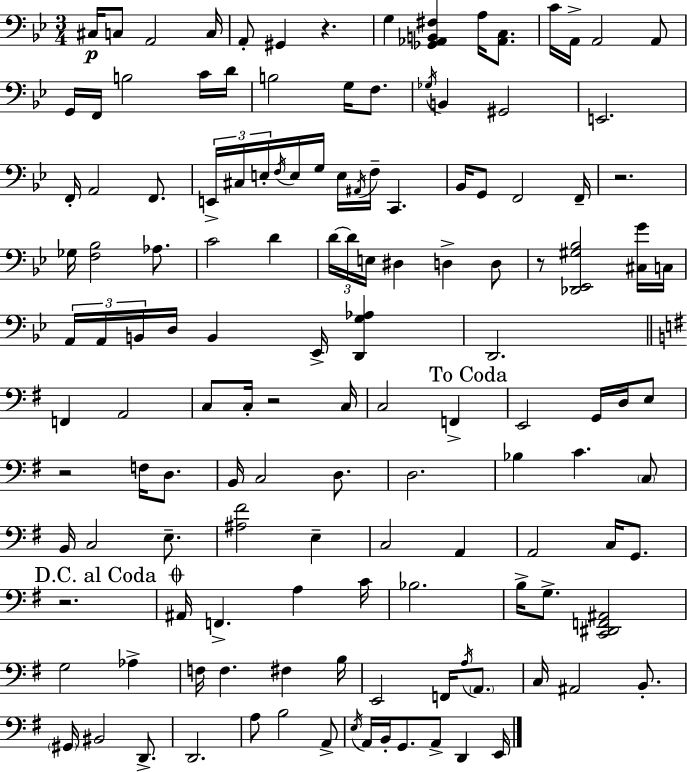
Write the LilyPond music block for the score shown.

{
  \clef bass
  \numericTimeSignature
  \time 3/4
  \key g \minor
  cis16\p c8 a,2 c16 | a,8-. gis,4 r4. | g4 <ges, aes, b, fis>4 a16 <aes, c>8. | c'16 a,16-> a,2 a,8 | \break g,16 f,16 b2 c'16 d'16 | b2 g16 f8. | \acciaccatura { ges16 } b,4 gis,2 | e,2. | \break f,16-. a,2 f,8. | \tuplet 3/2 { e,16-> cis16 e16-. } \acciaccatura { f16 } e16 g16 e16 \acciaccatura { ais,16 } f16-- c,4. | bes,16 g,8 f,2 f,16-- | r2. | \break ges16 <f bes>2 aes8. | c'2 d'4 | \tuplet 3/2 { d'16~ d'16 e16 } dis4 d4-> d8 | r8 <des, ees, gis bes>2 <cis g'>16 c16 | \break \tuplet 3/2 { a,16 a,16 b,16 } d16 b,4 ees,16-> <d, g aes>4 | d,2. | \bar "||" \break \key g \major f,4 a,2 | c8 c16-. r2 c16 | c2 f,4-> | \once \override Score.RehearsalMark.break-visibility = #begin-of-line-invisible \once \override Score.RehearsalMark.self-alignment-X = #RIGHT \mark "To Coda" e,2 g,16 d16 e8 | \break r2 f16 d8. | b,16 c2 d8. | d2. | bes4 c'4. \parenthesize c8 | \break b,16 c2 e8.-- | <ais fis'>2 e4-- | c2 a,4 | a,2 c16 g,8. | \break r2. | \once \override Score.RehearsalMark.break-visibility = #begin-of-line-invisible \once \override Score.RehearsalMark.self-alignment-X = #RIGHT \mark "D.C. al Coda" <>^\markup { \musicglyph "scripts.coda" } ais,16 f,4.-> a4 c'16 | bes2. | b16-> g8.-> <c, dis, f, ais,>2 | \break g2 aes4-> | f16 f4. fis4 b16 | e,2 f,16 \acciaccatura { a16 } \parenthesize a,8. | c16 ais,2 b,8.-. | \break \parenthesize gis,16 bis,2 d,8.-> | d,2. | a8 b2 a,8-> | \acciaccatura { e16 } a,16 b,16-. g,8. a,8-> d,4 e,16 | \break \bar "|."
}